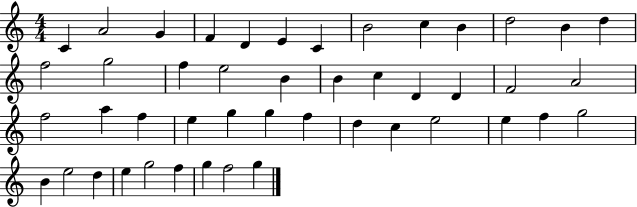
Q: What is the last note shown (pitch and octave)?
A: G5